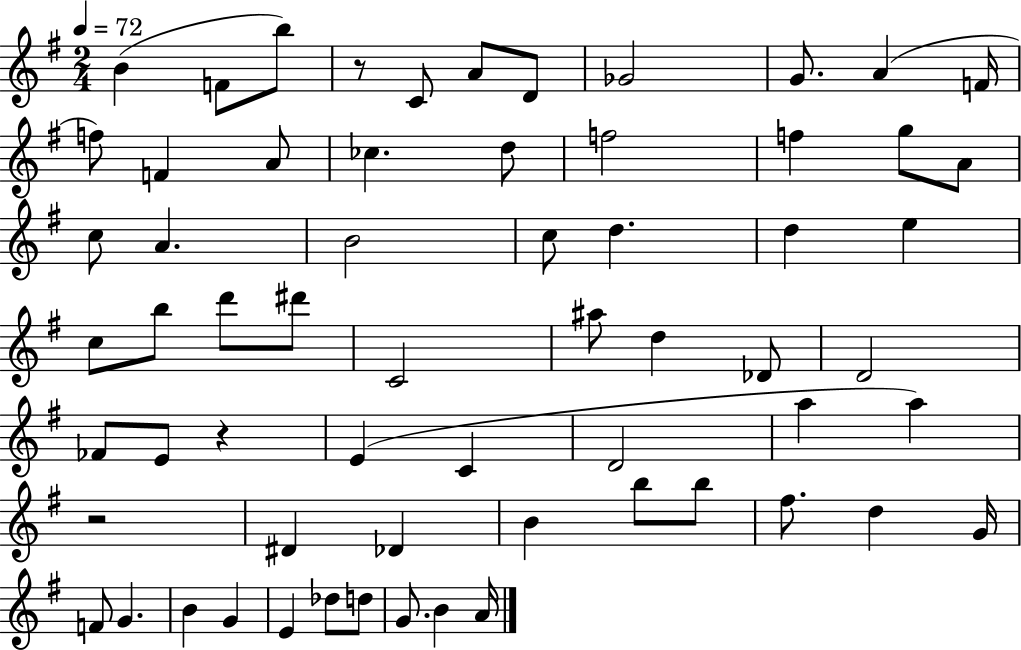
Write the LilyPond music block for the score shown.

{
  \clef treble
  \numericTimeSignature
  \time 2/4
  \key g \major
  \tempo 4 = 72
  b'4( f'8 b''8) | r8 c'8 a'8 d'8 | ges'2 | g'8. a'4( f'16 | \break f''8) f'4 a'8 | ces''4. d''8 | f''2 | f''4 g''8 a'8 | \break c''8 a'4. | b'2 | c''8 d''4. | d''4 e''4 | \break c''8 b''8 d'''8 dis'''8 | c'2 | ais''8 d''4 des'8 | d'2 | \break fes'8 e'8 r4 | e'4( c'4 | d'2 | a''4 a''4) | \break r2 | dis'4 des'4 | b'4 b''8 b''8 | fis''8. d''4 g'16 | \break f'8 g'4. | b'4 g'4 | e'4 des''8 d''8 | g'8. b'4 a'16 | \break \bar "|."
}